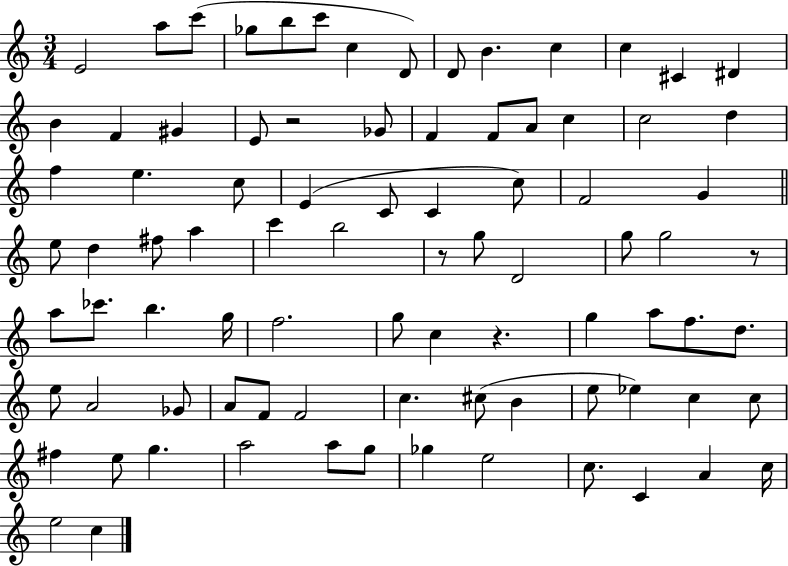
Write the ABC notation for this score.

X:1
T:
M:3/4
L:1/8
K:C
E4 a (c' | _g b c' c2 D) | D B3 c2 | c2 ^C2 ^D2 |
B2 F2 ^G2 | E z4 _G | F2 F A c2 | c4 d2 |
f2 e3 c | (E2 C C2 c) | F4 G2 ||
K:C
e d2 ^f a2 | c'2 b4 | z g D4 | g g4 z |
a _c'3/2 b3 g/2 | f6 | g c2 z3 | g2 a f3/2 d3/2 |
e A4 _G | A F F4 | c3 (^c B2 | e _e2) c2 c |
^f2 e g3 | a4 a g | _g2 e4 | c3/2 C2 A2 c/2 |
e4 c2 |]